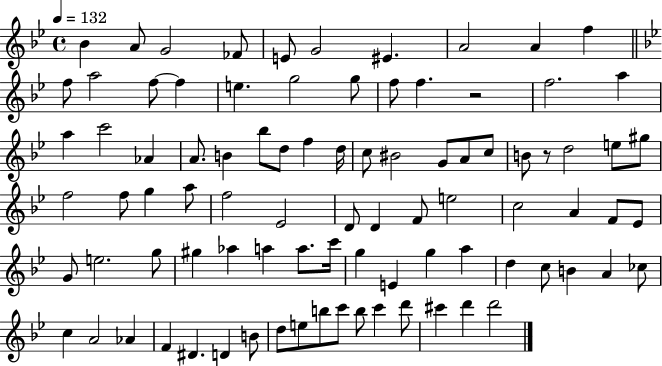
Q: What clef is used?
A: treble